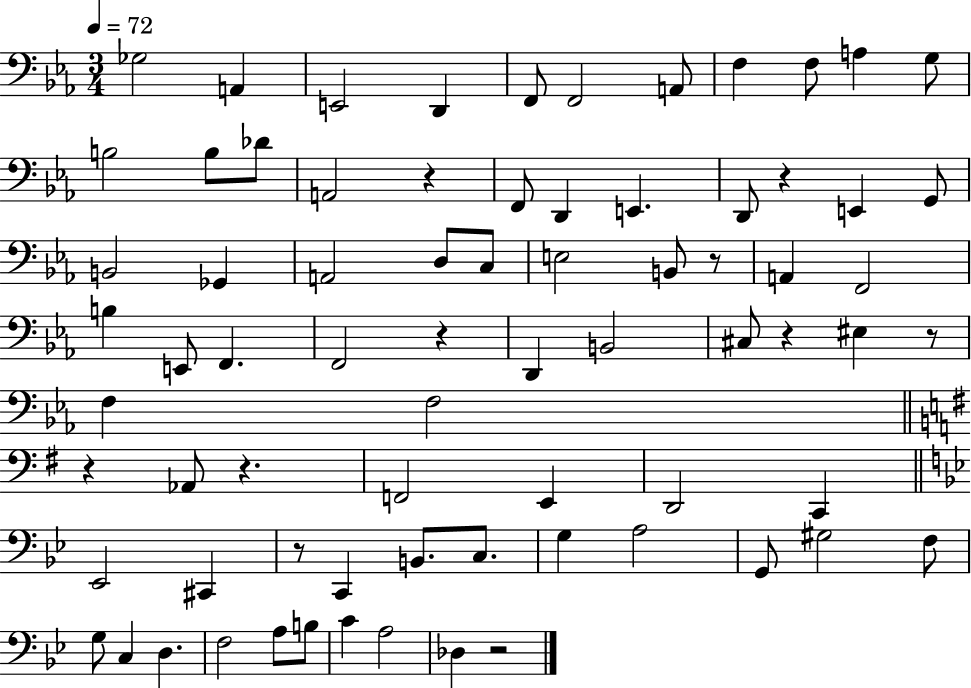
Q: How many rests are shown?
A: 10